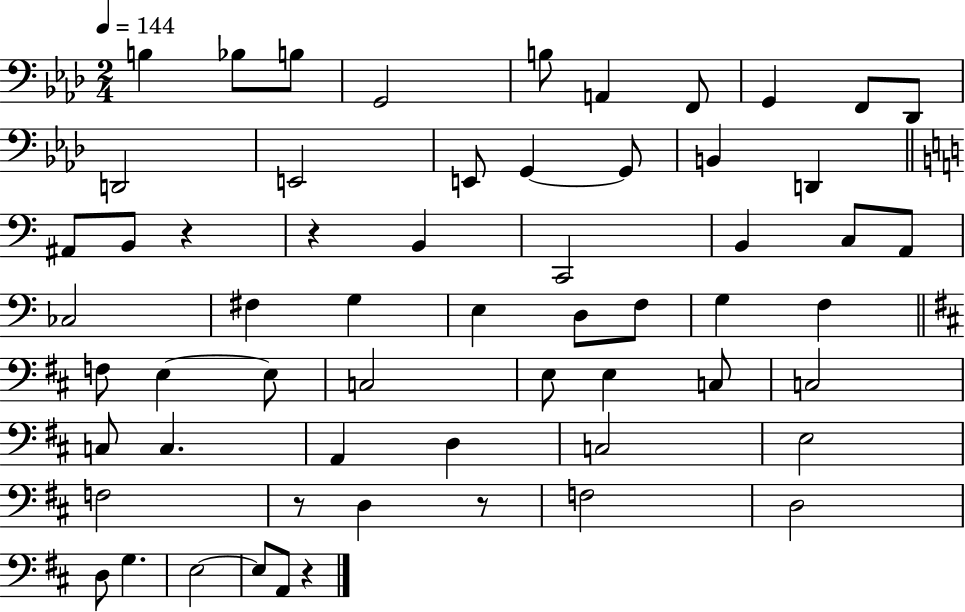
{
  \clef bass
  \numericTimeSignature
  \time 2/4
  \key aes \major
  \tempo 4 = 144
  b4 bes8 b8 | g,2 | b8 a,4 f,8 | g,4 f,8 des,8 | \break d,2 | e,2 | e,8 g,4~ g,8 | b,4 d,4 | \break \bar "||" \break \key c \major ais,8 b,8 r4 | r4 b,4 | c,2 | b,4 c8 a,8 | \break ces2 | fis4 g4 | e4 d8 f8 | g4 f4 | \break \bar "||" \break \key b \minor f8 e4~ e8 | c2 | e8 e4 c8 | c2 | \break c8 c4. | a,4 d4 | c2 | e2 | \break f2 | r8 d4 r8 | f2 | d2 | \break d8 g4. | e2~ | e8 a,8 r4 | \bar "|."
}